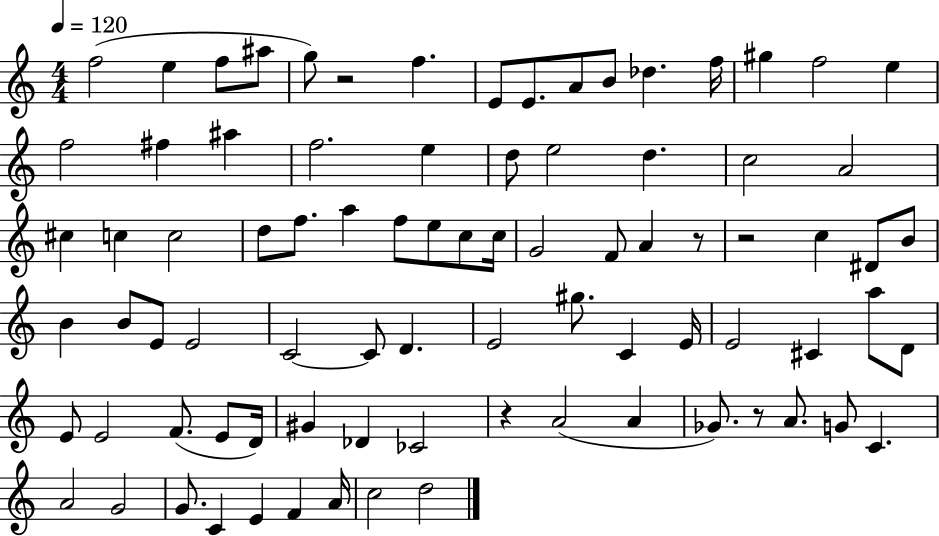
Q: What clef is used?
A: treble